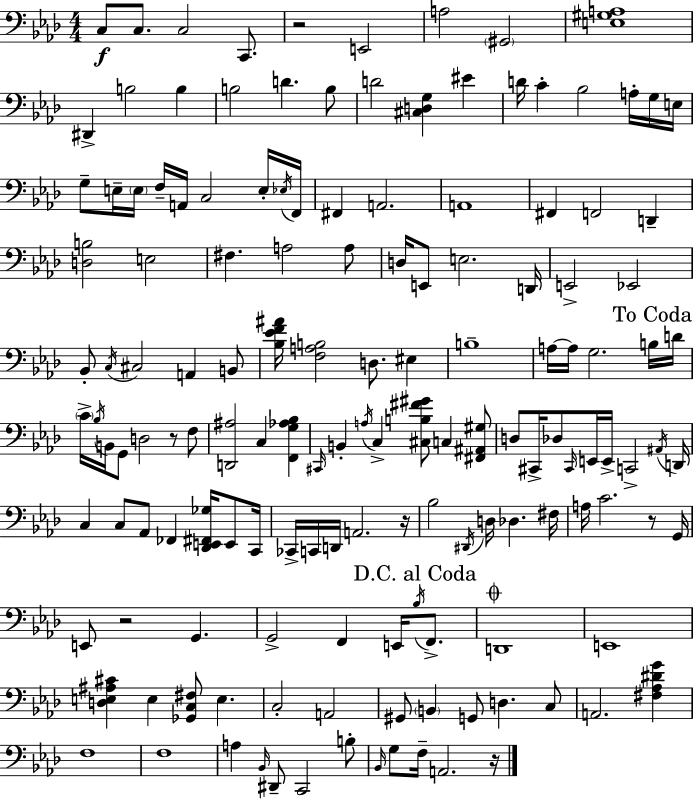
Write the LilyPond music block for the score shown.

{
  \clef bass
  \numericTimeSignature
  \time 4/4
  \key aes \major
  c8\f c8. c2 c,8. | r2 e,2 | a2 \parenthesize gis,2 | <e gis a>1 | \break dis,4-> b2 b4 | b2 d'4. b8 | d'2 <cis d g>4 eis'4 | d'16 c'4-. bes2 a16-. g16 e16 | \break g8-- e16-- \parenthesize e16 f16-- a,16 c2 e16-. \acciaccatura { ees16 } f,16 | fis,4 a,2. | a,1 | fis,4 f,2 d,4-- | \break <d b>2 e2 | fis4. a2 a8 | d16 e,8 e2. d,16 | e,2-> ees,2 | \break bes,8-. \acciaccatura { c16 } cis2 a,4 b,8 | <bes ees' f' ais'>16 <f a b>2 d8. eis4 | b1-- | a16~ a16 g2. b16 d'16 | \break \once \override Score.RehearsalMark.break-visibility = #begin-of-line-invisible \once \override Score.RehearsalMark.self-alignment-X = #RIGHT \mark "To Coda" \parenthesize c'16-> \acciaccatura { bes16 } b,16 g,8 d2 r8 f8 | <d, ais>2 c4 <f, g aes bes>4 | \grace { cis,16 } b,4-. \acciaccatura { a16 } c4-> <cis b fis' gis'>8 c4 <fis, ais, gis>8 | d8 cis,16-> des8 \grace { cis,16 } e,16 e,16-> c,2-> \acciaccatura { ais,16 } d,16 | \break c4 c8 aes,8 fes,4 <des, e, fis, ges>16 e,8 c,16 | ces,16-> c,16 d,16 a,2. r16 | bes2 \acciaccatura { dis,16 } d16 des4. fis16 | a16 c'2. r8 g,16 | \break e,8 r2 g,4. | g,2-> f,4 e,16 \acciaccatura { bes16 } f,8.-> | \once \override Score.RehearsalMark.break-visibility = #begin-of-line-invisible \once \override Score.RehearsalMark.self-alignment-X = #RIGHT \mark "D.C. al Coda" <>^\markup { \musicglyph "scripts.coda" } d,1 | e,1 | \break <d e ais cis'>4 e4 <ges, c fis>8 e4. | c2-. a,2 | gis,8 \parenthesize b,4 g,8 d4. c8 | a,2. <fis aes dis' g'>4 | \break f1 | f1 | a4 \grace { bes,16 } dis,8-- c,2 b8-. | \grace { bes,16 } g8 f16-- a,2. r16 | \break \bar "|."
}